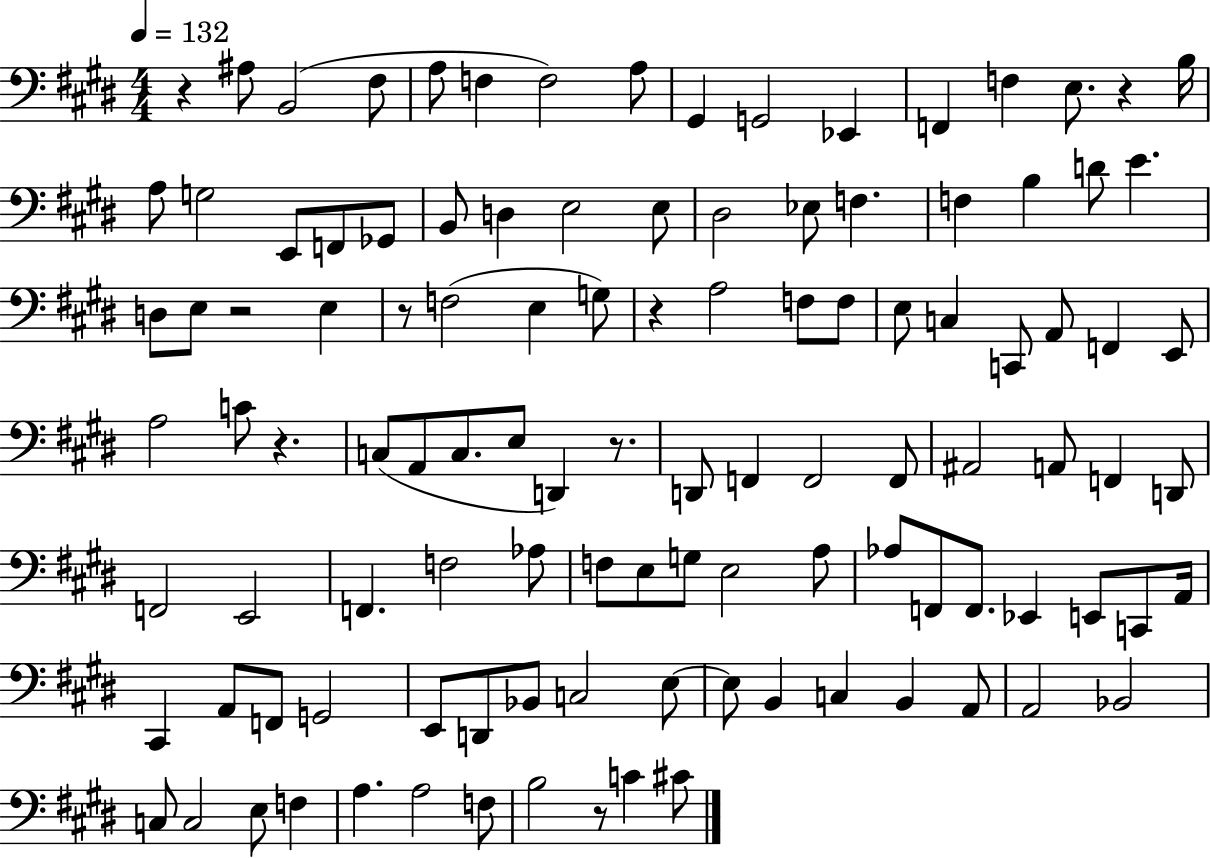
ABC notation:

X:1
T:
M:4/4
L:1/8
Q:1/4=132
K:E clef=bass
z2 ^A, (B,,4 F, | A, =F,2 =F,4) A, | G,,2 =G,,4 _E,,2 | =F,,2 =F,2 E,3/2 z2 B,/2 |
A, =G,4 E,, =F,, _G,, | B,, =D,2 E,4 E, | D,4 _E, =F,3 | =F,2 B,2 =D E3 |
=D, E, z4 E,2 | z (=F,4 E,2 =G,) | z2 A,4 =F, =F, | E, =C,2 =C,, A,, =F,,2 E,, |
A,4 =C z3 | (=C, A,, =C,3/2 E, =D,,2) z3/2 | =D,, =F,,2 =F,,4 =F,, | ^A,,4 =A,, =F,,2 =D,, |
=F,,4 E,,4 | =F,,3 =F,4 _A, | =F, E, =G, E,4 A, | _A, =F,, =F,,3/2 _E,,2 =E,, =C,, =A,,/2 |
C,,2 A,, =F,, =G,,4 | E,, =D,, _B,, =C,4 E,- | E, B,,2 =C,2 B,,2 A,, | A,,4 _B,,4 |
=C, =C,4 E, =F,2 | A,3 A,4 =F, | B,4 z =C2 ^C |]